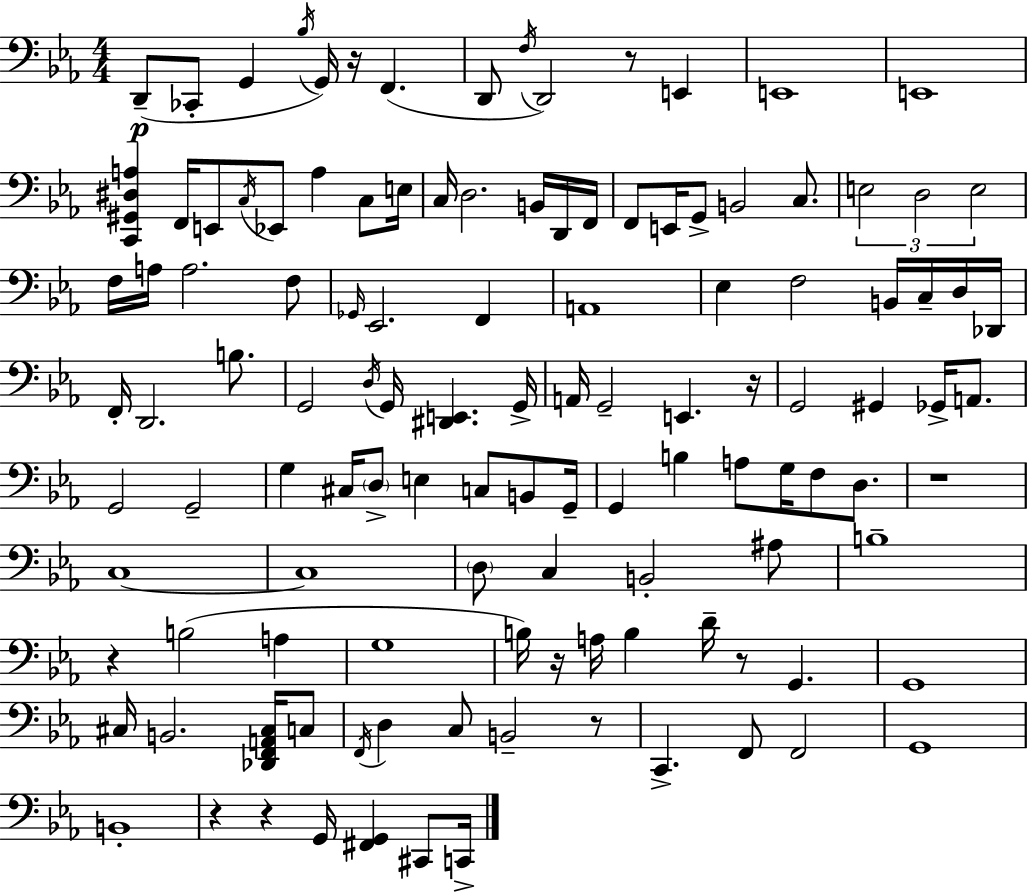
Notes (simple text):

D2/e Cb2/e G2/q {Bb3/s} G2/s R/s F2/q. D2/e {F3/s} D2/h R/e E2/q E2/w E2/w [C2,G#2,D#3,A3]/q F2/s E2/e {C3/s} Eb2/e A3/q C3/e E3/s C3/s D3/h. B2/s D2/s F2/s F2/e E2/s G2/e B2/h C3/e. 3(E3/h D3/h E3/h) F3/s A3/s A3/h. F3/e {Gb2/s} Eb2/h. F2/q A2/w Eb3/q F3/h B2/s C3/s D3/s Db2/s F2/s D2/h. B3/e. G2/h {D3/s} G2/s [D#2,E2]/q. G2/s A2/s G2/h E2/q. R/s G2/h G#2/q Gb2/s A2/e. G2/h G2/h G3/q C#3/s D3/e E3/q C3/e B2/e G2/s G2/q B3/q A3/e G3/s F3/e D3/e. R/w C3/w C3/w D3/e C3/q B2/h A#3/e B3/w R/q B3/h A3/q G3/w B3/s R/s A3/s B3/q D4/s R/e G2/q. G2/w C#3/s B2/h. [Db2,F2,A2,C#3]/s C3/e {F2/s} D3/q C3/e B2/h R/e C2/q. F2/e F2/h G2/w B2/w R/q R/q G2/s [F#2,G2]/q C#2/e C2/s